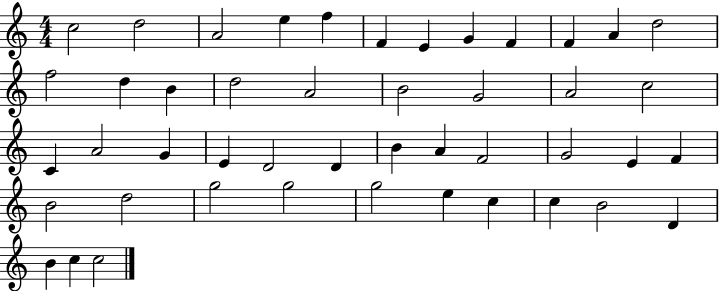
C5/h D5/h A4/h E5/q F5/q F4/q E4/q G4/q F4/q F4/q A4/q D5/h F5/h D5/q B4/q D5/h A4/h B4/h G4/h A4/h C5/h C4/q A4/h G4/q E4/q D4/h D4/q B4/q A4/q F4/h G4/h E4/q F4/q B4/h D5/h G5/h G5/h G5/h E5/q C5/q C5/q B4/h D4/q B4/q C5/q C5/h